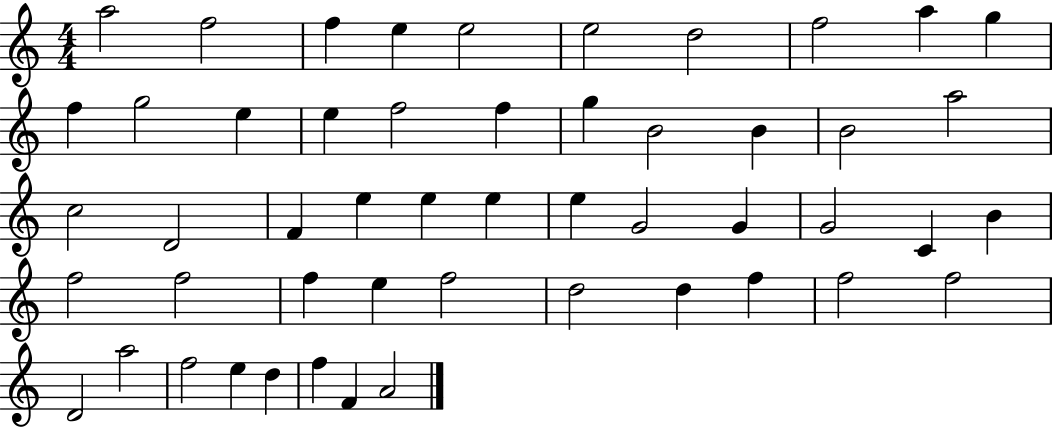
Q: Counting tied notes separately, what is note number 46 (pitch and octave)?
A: F5